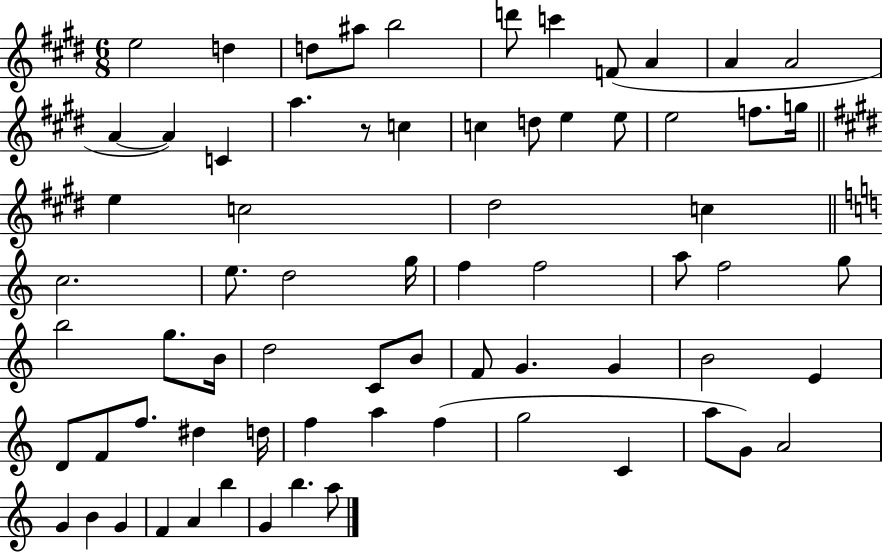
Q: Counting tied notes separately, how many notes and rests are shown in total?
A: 70